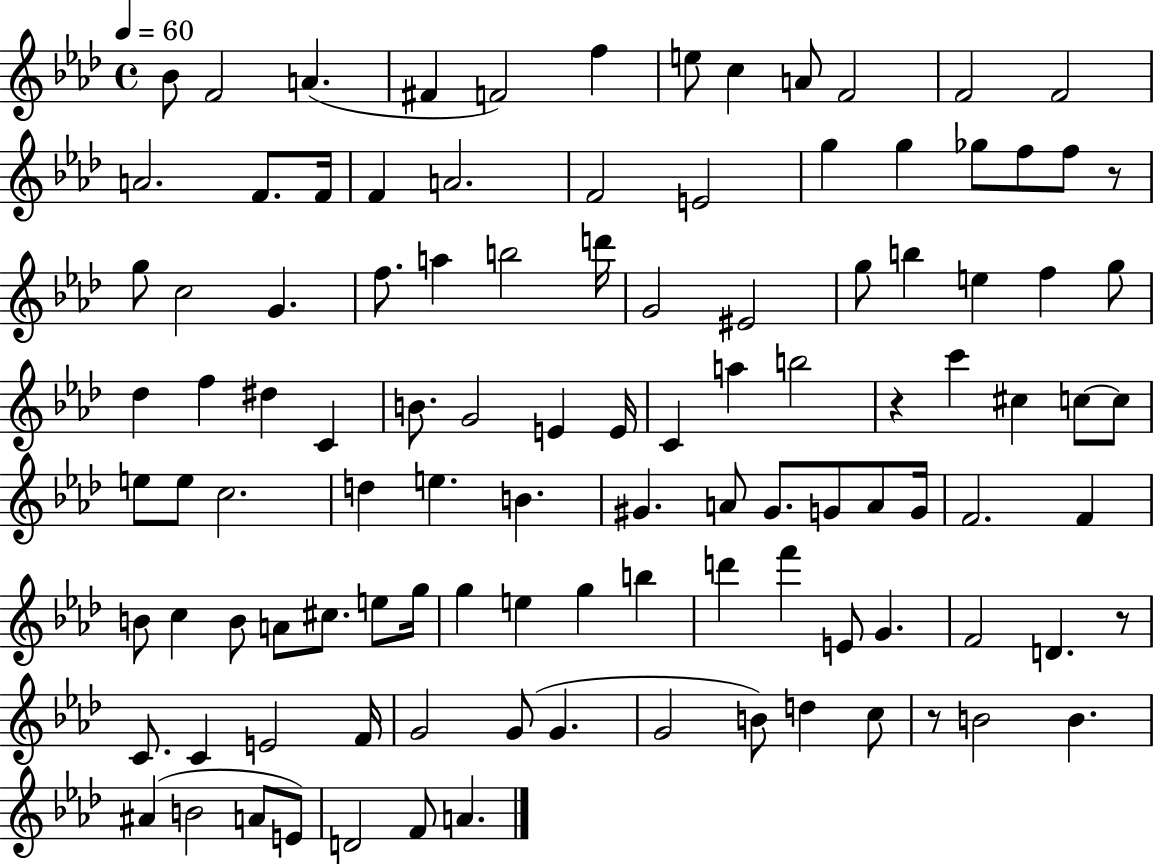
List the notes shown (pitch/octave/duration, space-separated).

Bb4/e F4/h A4/q. F#4/q F4/h F5/q E5/e C5/q A4/e F4/h F4/h F4/h A4/h. F4/e. F4/s F4/q A4/h. F4/h E4/h G5/q G5/q Gb5/e F5/e F5/e R/e G5/e C5/h G4/q. F5/e. A5/q B5/h D6/s G4/h E#4/h G5/e B5/q E5/q F5/q G5/e Db5/q F5/q D#5/q C4/q B4/e. G4/h E4/q E4/s C4/q A5/q B5/h R/q C6/q C#5/q C5/e C5/e E5/e E5/e C5/h. D5/q E5/q. B4/q. G#4/q. A4/e G#4/e. G4/e A4/e G4/s F4/h. F4/q B4/e C5/q B4/e A4/e C#5/e. E5/e G5/s G5/q E5/q G5/q B5/q D6/q F6/q E4/e G4/q. F4/h D4/q. R/e C4/e. C4/q E4/h F4/s G4/h G4/e G4/q. G4/h B4/e D5/q C5/e R/e B4/h B4/q. A#4/q B4/h A4/e E4/e D4/h F4/e A4/q.